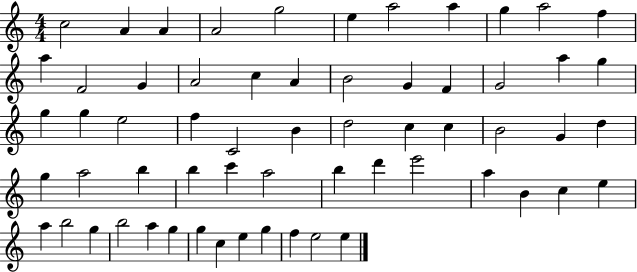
C5/h A4/q A4/q A4/h G5/h E5/q A5/h A5/q G5/q A5/h F5/q A5/q F4/h G4/q A4/h C5/q A4/q B4/h G4/q F4/q G4/h A5/q G5/q G5/q G5/q E5/h F5/q C4/h B4/q D5/h C5/q C5/q B4/h G4/q D5/q G5/q A5/h B5/q B5/q C6/q A5/h B5/q D6/q E6/h A5/q B4/q C5/q E5/q A5/q B5/h G5/q B5/h A5/q G5/q G5/q C5/q E5/q G5/q F5/q E5/h E5/q